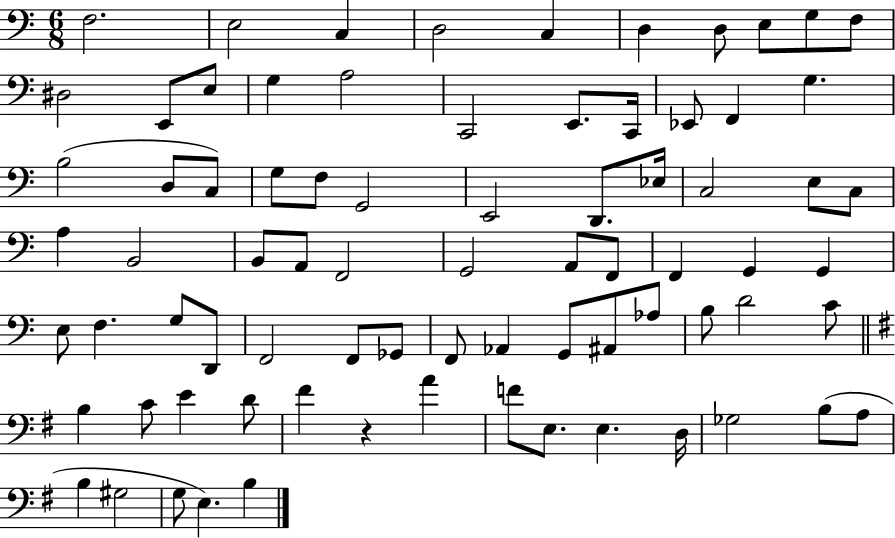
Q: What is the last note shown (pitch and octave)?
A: B3